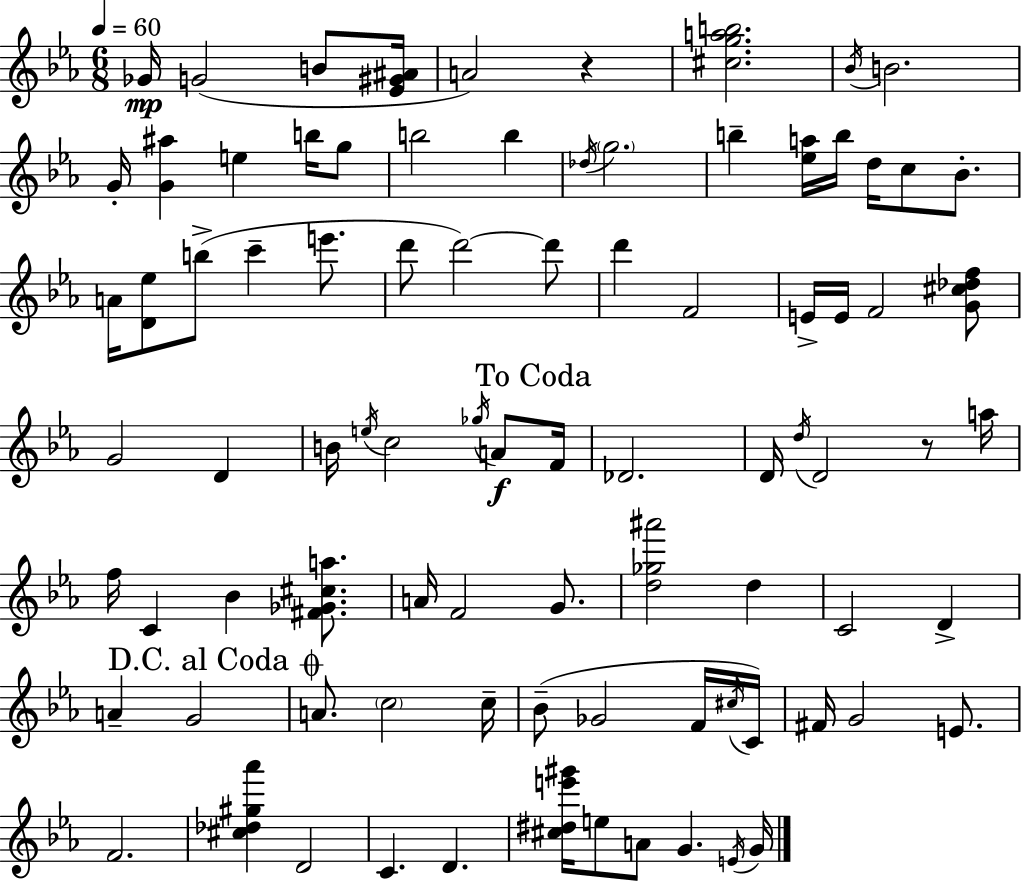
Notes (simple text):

Gb4/s G4/h B4/e [Eb4,G#4,A#4]/s A4/h R/q [C#5,G5,A5,B5]/h. {Bb4/s} B4/h. G4/s [G4,A#5]/q E5/q B5/s G5/e B5/h B5/q {Db5/s} G5/h. B5/q [Eb5,A5]/s B5/s D5/s C5/e Bb4/e. A4/s [D4,Eb5]/e B5/e C6/q E6/e. D6/e D6/h D6/e D6/q F4/h E4/s E4/s F4/h [G4,C#5,Db5,F5]/e G4/h D4/q B4/s {E5/s} C5/h {Gb5/s} A4/e F4/s Db4/h. D4/s {D5/s} D4/h R/e A5/s F5/s C4/q Bb4/q [F#4,Gb4,C#5,A5]/e. A4/s F4/h G4/e. [D5,Gb5,A#6]/h D5/q C4/h D4/q A4/q G4/h A4/e. C5/h C5/s Bb4/e Gb4/h F4/s {C#5/s} C4/s F#4/s G4/h E4/e. F4/h. [C#5,Db5,G#5,Ab6]/q D4/h C4/q. D4/q. [C#5,D#5,E6,G#6]/s E5/e A4/e G4/q. {E4/s} G4/s